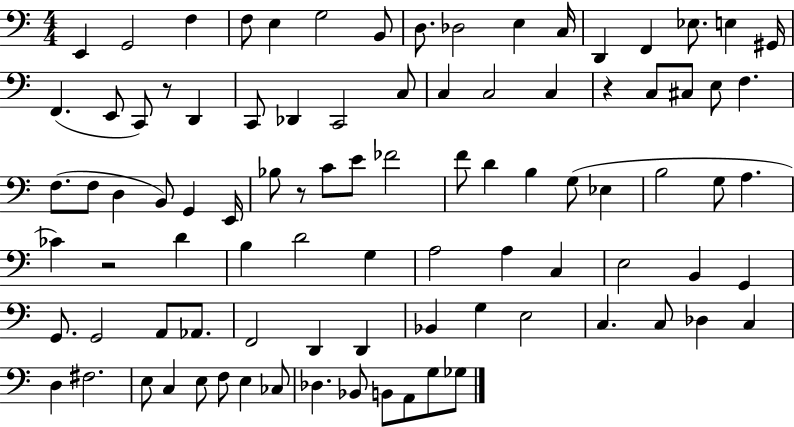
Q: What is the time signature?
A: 4/4